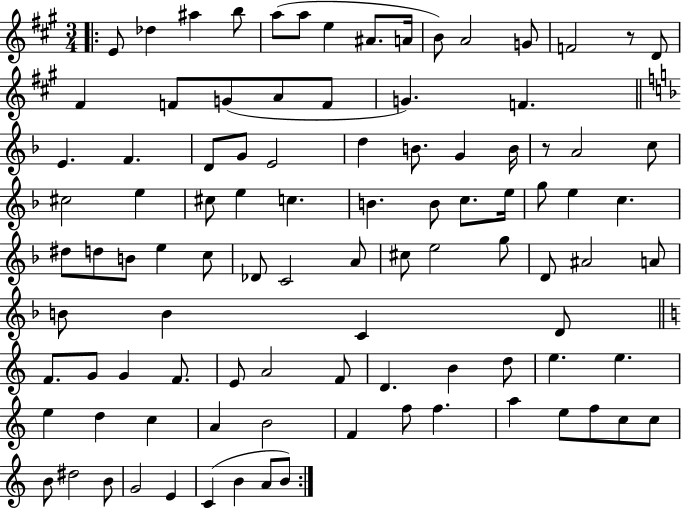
E4/e Db5/q A#5/q B5/e A5/e A5/e E5/q A#4/e. A4/s B4/e A4/h G4/e F4/h R/e D4/e F#4/q F4/e G4/e A4/e F4/e G4/q. F4/q. E4/q. F4/q. D4/e G4/e E4/h D5/q B4/e. G4/q B4/s R/e A4/h C5/e C#5/h E5/q C#5/e E5/q C5/q. B4/q. B4/e C5/e. E5/s G5/e E5/q C5/q. D#5/e D5/e B4/e E5/q C5/e Db4/e C4/h A4/e C#5/e E5/h G5/e D4/e A#4/h A4/e B4/e B4/q C4/q D4/e F4/e. G4/e G4/q F4/e. E4/e A4/h F4/e D4/q. B4/q D5/e E5/q. E5/q. E5/q D5/q C5/q A4/q B4/h F4/q F5/e F5/q. A5/q E5/e F5/e C5/e C5/e B4/e D#5/h B4/e G4/h E4/q C4/q B4/q A4/e B4/e